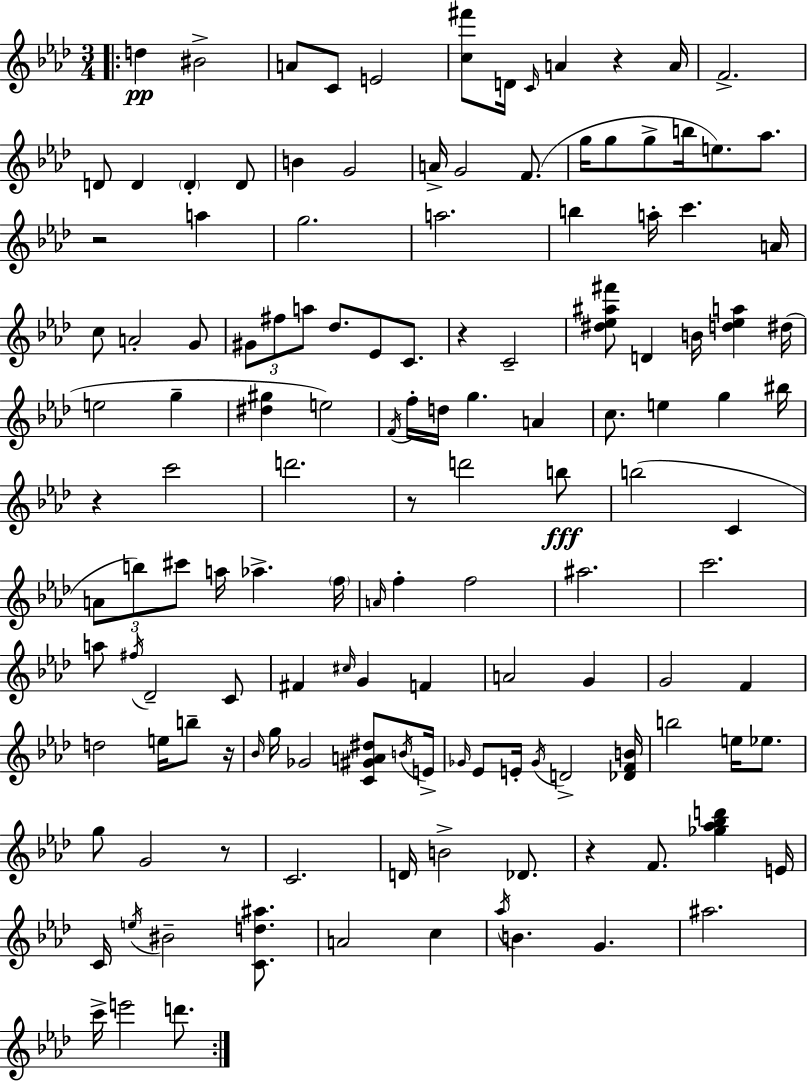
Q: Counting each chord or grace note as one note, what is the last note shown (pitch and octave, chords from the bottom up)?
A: D6